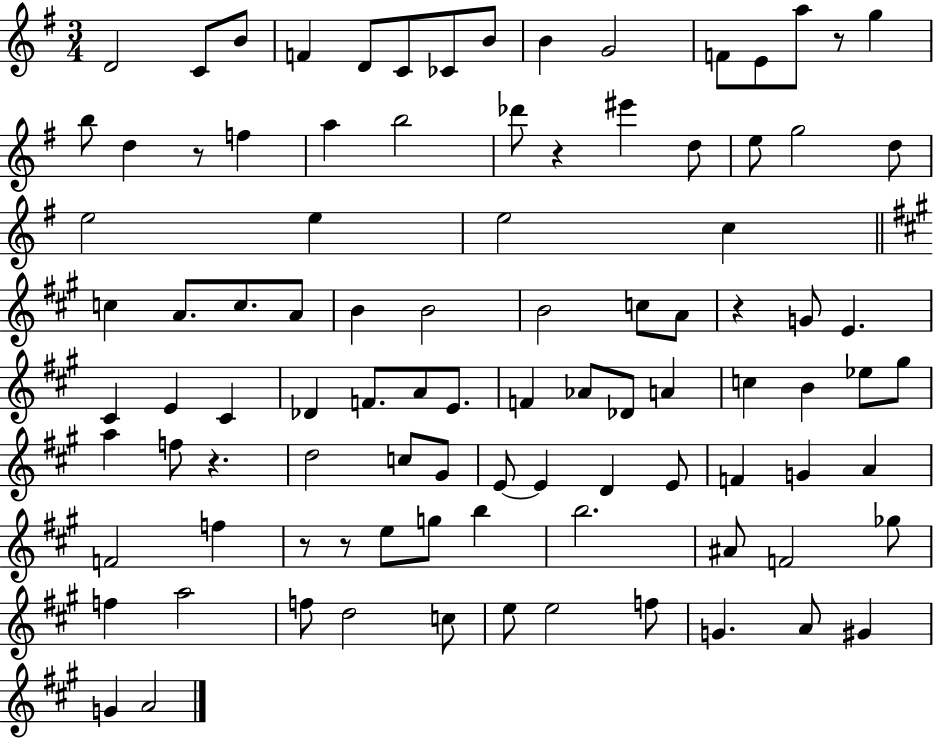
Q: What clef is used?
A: treble